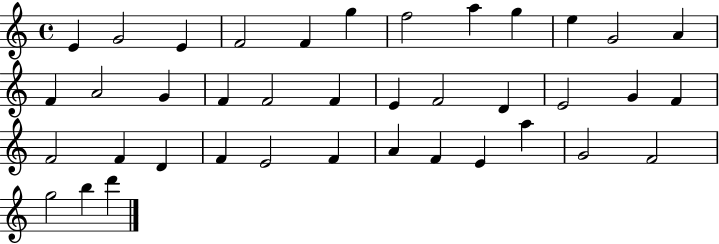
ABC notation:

X:1
T:
M:C
L:1/8
K:C
E2 G4 E2 | F4 F2 g2 | f4 a2 g2 | e2 G4 A2 |
F2 A4 G2 | F2 F4 F2 | E2 F4 D2 | E4 G2 F2 |
F4 F2 D2 | F2 E4 F2 | A2 F2 E2 a2 | G4 F4 |
g4 b2 d'2 |]